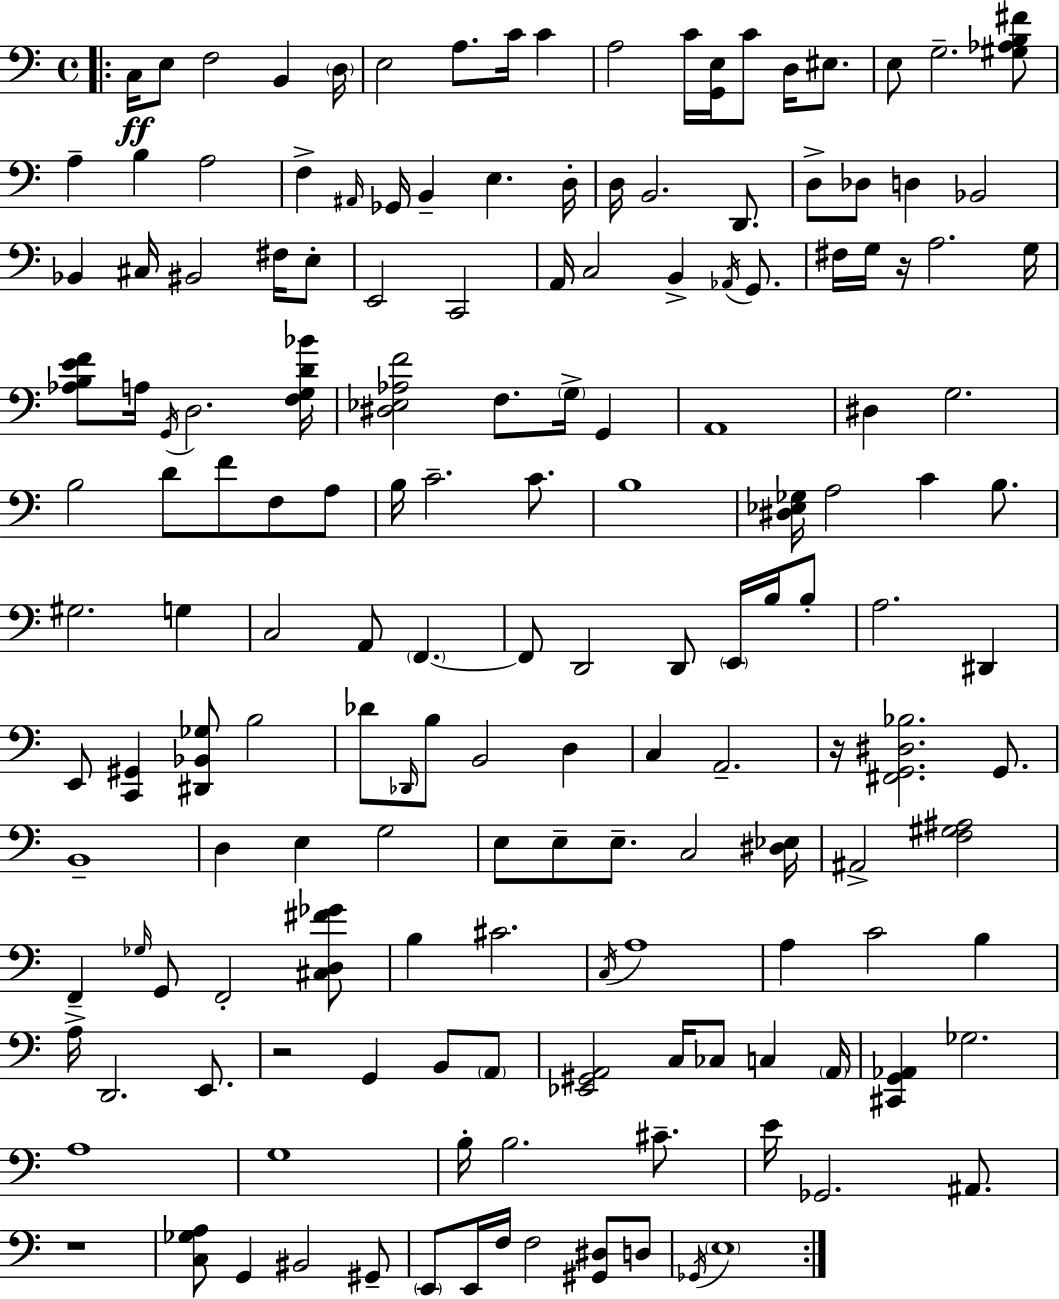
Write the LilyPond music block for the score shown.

{
  \clef bass
  \time 4/4
  \defaultTimeSignature
  \key a \minor
  \repeat volta 2 { \bar ".|:" c16\ff e8 f2 b,4 \parenthesize d16 | e2 a8. c'16 c'4 | a2 c'16 <g, e>16 c'8 d16 eis8. | e8 g2.-- <gis aes b fis'>8 | \break a4-- b4 a2 | f4-> \grace { ais,16 } ges,16 b,4-- e4. d16-. | d16 b,2. d,8. | d8-> des8 d4 bes,2 | \break bes,4 cis16 bis,2 fis16 e8-. | e,2 c,2 | a,16 c2 b,4-> \acciaccatura { aes,16 } g,8. | fis16 g16 r16 a2. g16 | \break <aes b e' f'>8 a16 \acciaccatura { g,16 } d2. <f g d' bes'>16 | <dis ees aes f'>2 f8. \parenthesize g16-> g,4 | a,1 | dis4 g2. | \break b2 d'8 f'8 f8 a8 | b16 c'2.-- c'8. | b1 | <dis ees ges>16 a2 c'4 b8. | \break gis2. g4 | c2 a,8 \parenthesize f,4.~ | f,8 d,2 d,8 \parenthesize e,16 b16 b8-. | a2. dis,4 | \break e,8 <c, gis,>4 <dis, bes, ges>8 b2 | des'8 \grace { des,16 } b8 b,2 d4 | c4 a,2.-- | r16 <fis, g, dis bes>2. g,8. | \break b,1-- | d4 e4 g2 | e8 e8-- e8.-- c2 <dis ees>16 | ais,2-> <f gis ais>2 | \break f,4-- \grace { ges16 } g,8 f,2-. <cis d fis' ges'>8 | b4 cis'2. | \acciaccatura { c16 } a1 | a4 c'2 b4 | \break a16-> d,2. e,8. | r2 g,4 b,8 \parenthesize a,8 | <ees, gis, a,>2 c16 ces8 c4 \parenthesize a,16 | <cis, g, aes,>4 ges2. | \break a1 | g1 | b16-. b2. cis'8.-- | e'16 ges,2. ais,8. | \break r1 | <c ges a>8 g,4 bis,2 gis,8-- | \parenthesize e,8 e,16 f16 f2 <gis, dis>8 d8 | \acciaccatura { ges,16 } \parenthesize e1 | \break }
}